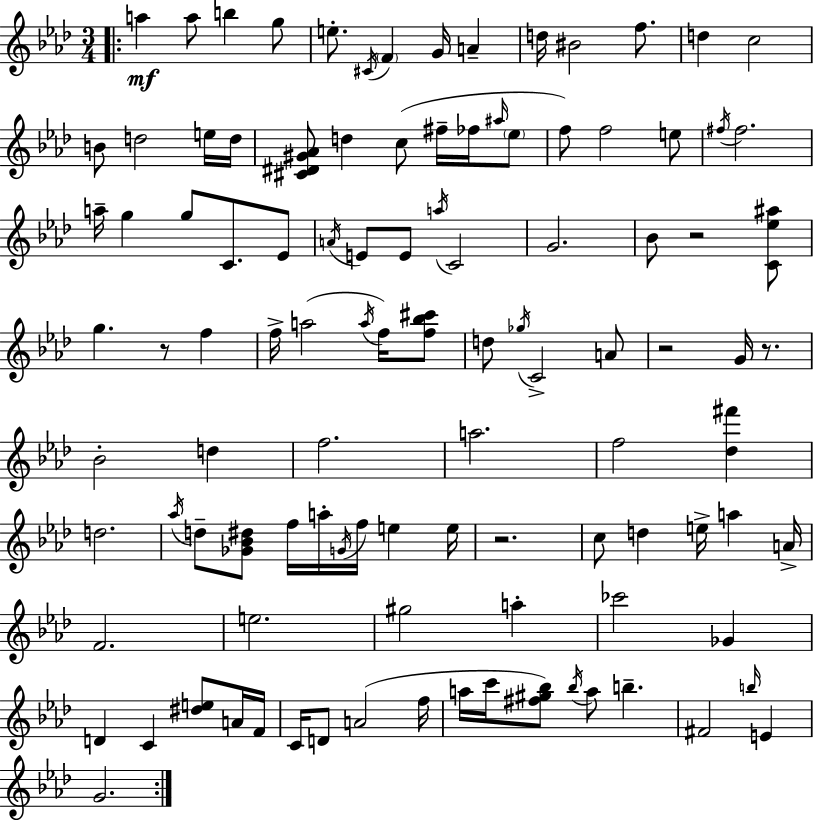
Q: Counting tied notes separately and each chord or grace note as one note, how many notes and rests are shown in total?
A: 106